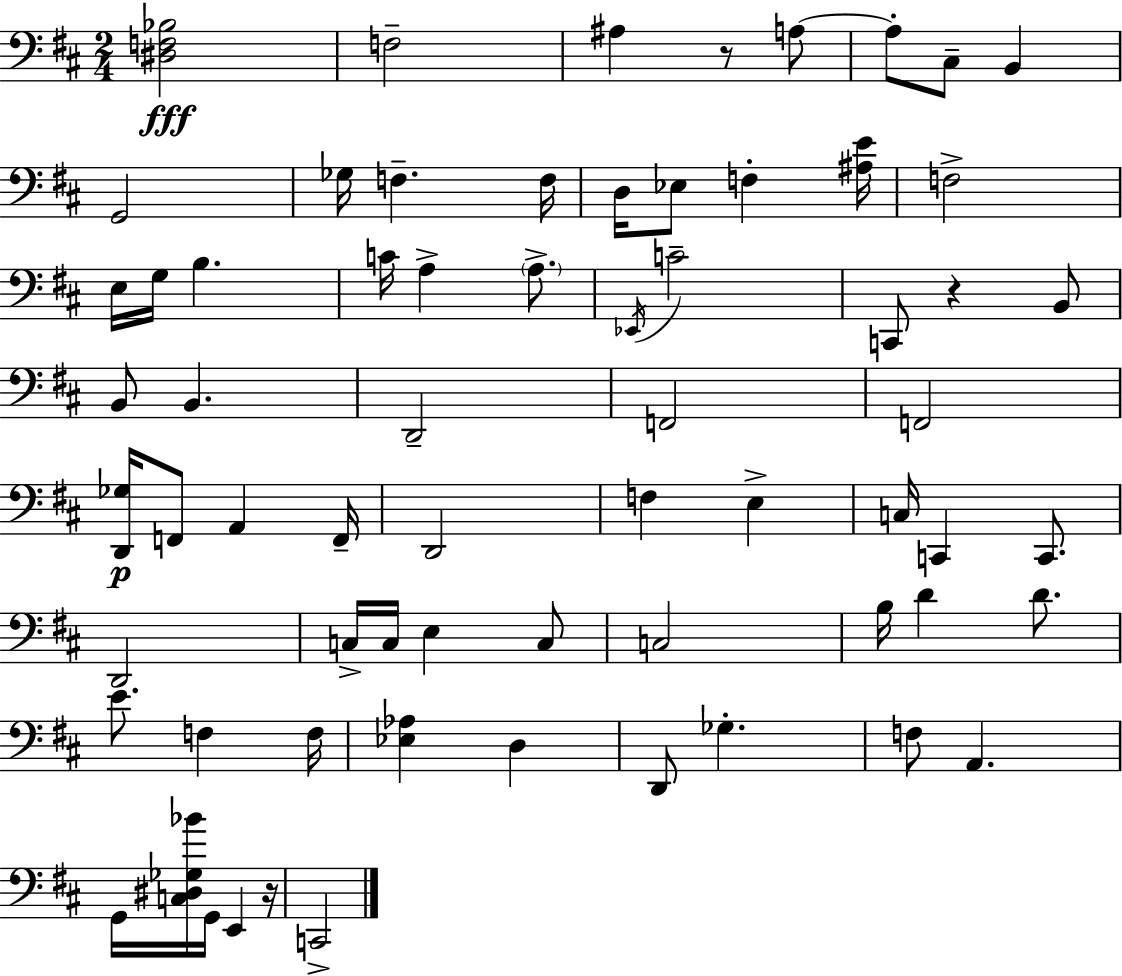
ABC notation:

X:1
T:
M:2/4
L:1/8
K:D clef=bass
!fff![^D,=F,_B,]4 | !tenuto!=F,4 | ^A,2 z =A,- | .A, !tenuto!C, B,,2 |
G,,4 | _G,/2 !tenuto!=F,3 =F,/2 | D,/2 _E, .=F,2 [^A,=E]/2 | !accent!=F,4 |
E,/2 G,/2 B,3 | =C/2 !accent!A,2 !accent!A,3/2 | {/_E,,/2} !tenuto!=C4 | =C,, z2 B,, |
B,, B,,3 | !tenuto!D,,4 | =F,,4 | =F,,4 |
!p![D,,_G,]/2 =F,, A,,2 !tenuto!=F,,/2 | D,,4 | =F,2 !accent!E,2 | =C,/2 =C,,2 =C,,3/2 |
D,,4 | !accent!=C,/2 =C,/2 E,2 =C, | =C,4 | B,/2 D2 D3/2 |
E3/2 =F,2 =F,/2 | [_E,_A,]2 D,2 | D,, ._G,3 | =F, A,,3 |
G,,/2 [=C,^D,_G,_B]/2 =G,,/2 E,,2 z/2 | !accent!=C,,4 |]